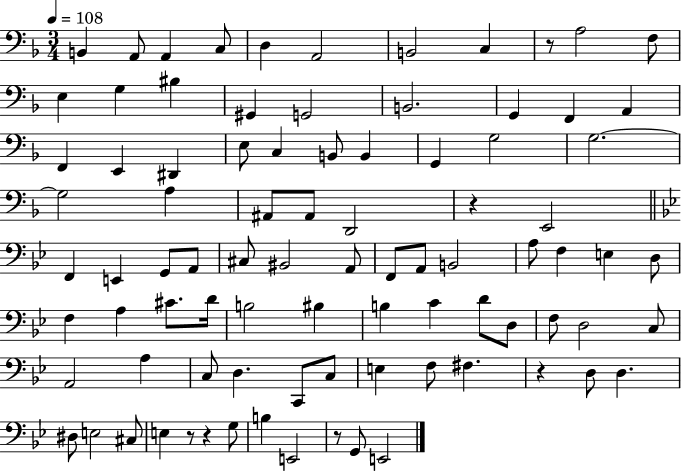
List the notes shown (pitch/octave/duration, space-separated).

B2/q A2/e A2/q C3/e D3/q A2/h B2/h C3/q R/e A3/h F3/e E3/q G3/q B#3/q G#2/q G2/h B2/h. G2/q F2/q A2/q F2/q E2/q D#2/q E3/e C3/q B2/e B2/q G2/q G3/h G3/h. G3/h A3/q A#2/e A#2/e D2/h R/q E2/h F2/q E2/q G2/e A2/e C#3/e B#2/h A2/e F2/e A2/e B2/h A3/e F3/q E3/q D3/e F3/q A3/q C#4/e. D4/s B3/h B#3/q B3/q C4/q D4/e D3/e F3/e D3/h C3/e A2/h A3/q C3/e D3/q. C2/e C3/e E3/q F3/e F#3/q. R/q D3/e D3/q. D#3/e E3/h C#3/e E3/q R/e R/q G3/e B3/q E2/h R/e G2/e E2/h